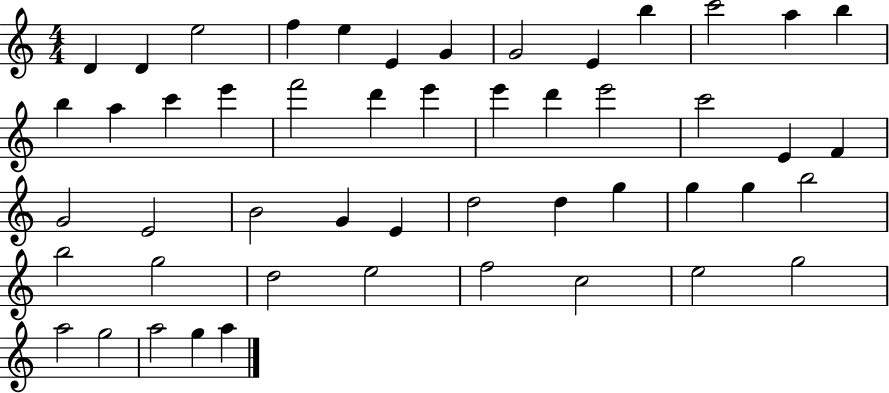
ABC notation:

X:1
T:
M:4/4
L:1/8
K:C
D2 D2 e4 | f2 e2 E2 G2 | G4 E2 b2 | c'4 a2 b2 |
b2 a2 c'2 e'2 | f'4 d'2 e'2 | e'2 d'2 e'4 | c'4 E2 F2 |
G4 E4 | B4 G2 E2 | d4 d2 g2 | g2 g2 b4 |
b4 g4 | d4 e4 | f4 c4 | e4 g4 |
a4 g4 | a4 g2 a2 |]